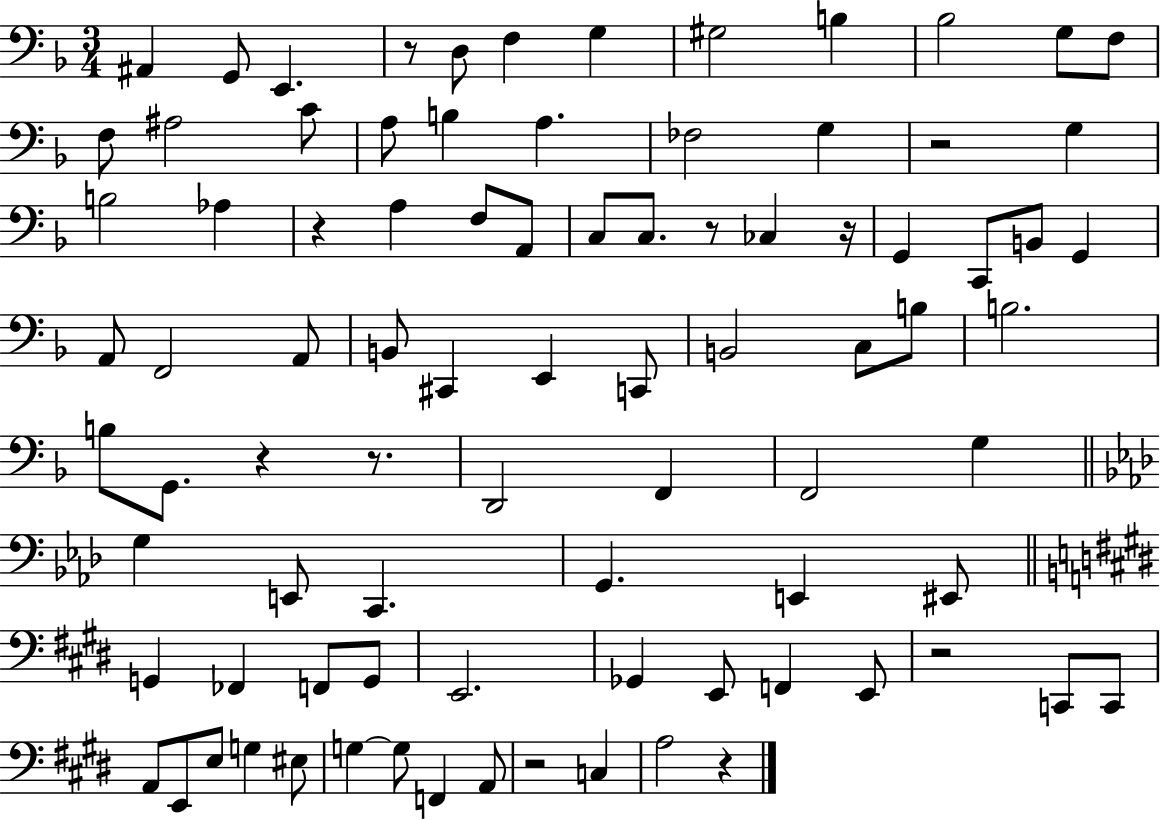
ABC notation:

X:1
T:
M:3/4
L:1/8
K:F clef=bass
^A,,2 G,, E,,3 | z D, F,2 G,2 | ^G,4 =B,2 | B,4 G, F, |
F, ^A,4 C | A, =B,2 A,3 | _F,4 G,2 | z4 G,2 |
=B,4 _A,2 | z2 A,2 F, A,, | C, C,3/2 z _C,2 z/2 | G,,2 C,, =B,, G,,2 |
A,, F,,4 A,, | =B,, ^C,,2 E,,2 =C,, | =B,,4 C, =B, | =B,6 |
=B, G,,3/2 z2 z3/2 | D,,4 F,,2 | F,,4 G,2 ||
K:Fm clef=bass
G,2 =E,, C,,3 | G,,3 =E,,2 ^E,, ||
K:E clef=bass
=G,,2 _F,,2 =F,, =G,, | E,,6 | _G,,2 E,, =F,,2 E,, | z4 =C,, =C,, |
A,, E,, E, =G,2 ^E, | =G,2- =G, =F,,2 A,, | z4 =C,2 | A,4 z2 |]